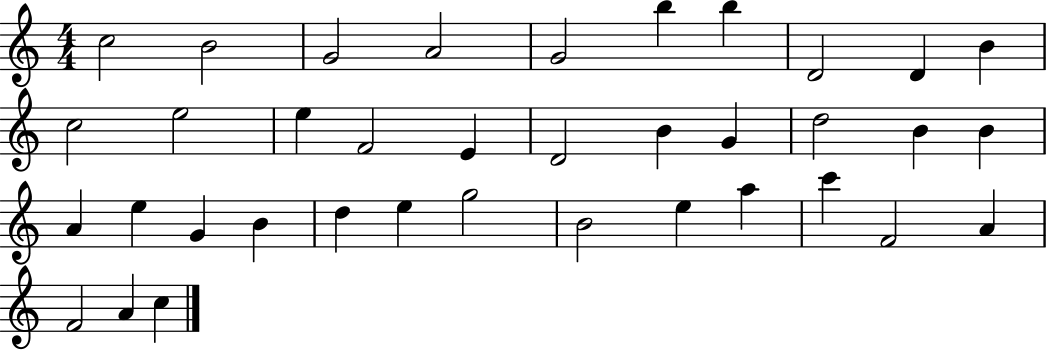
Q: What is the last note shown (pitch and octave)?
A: C5